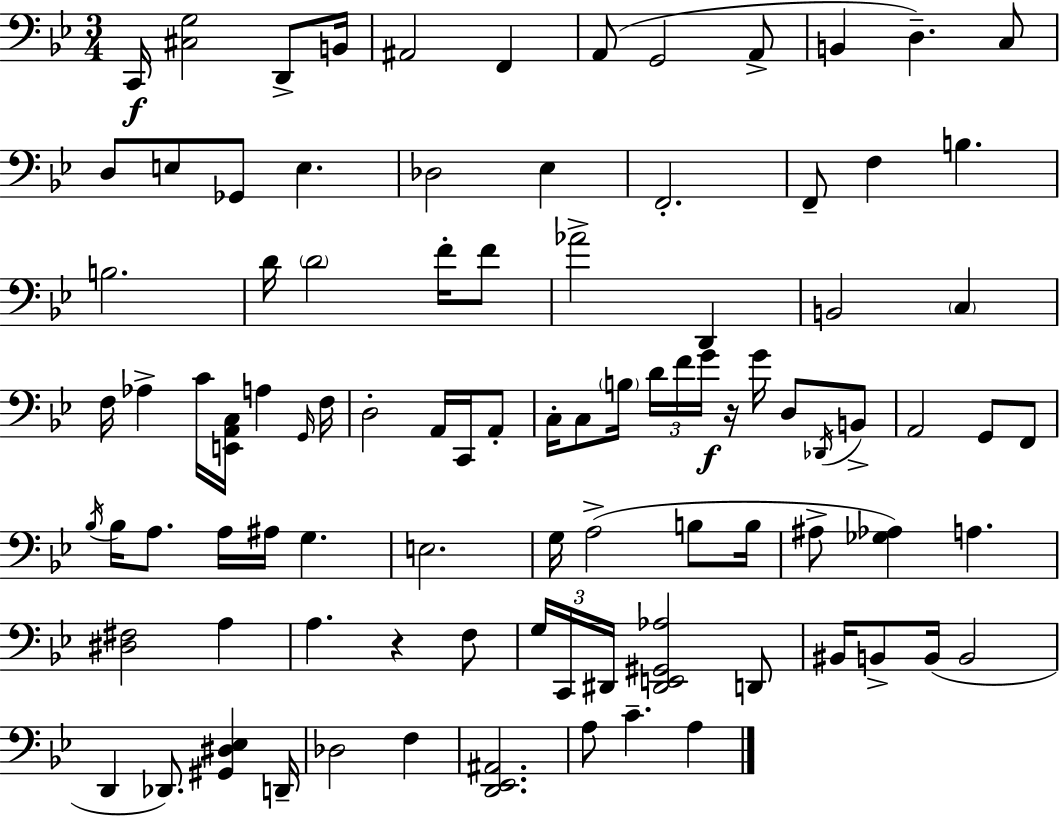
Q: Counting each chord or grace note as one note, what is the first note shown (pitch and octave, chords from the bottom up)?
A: C2